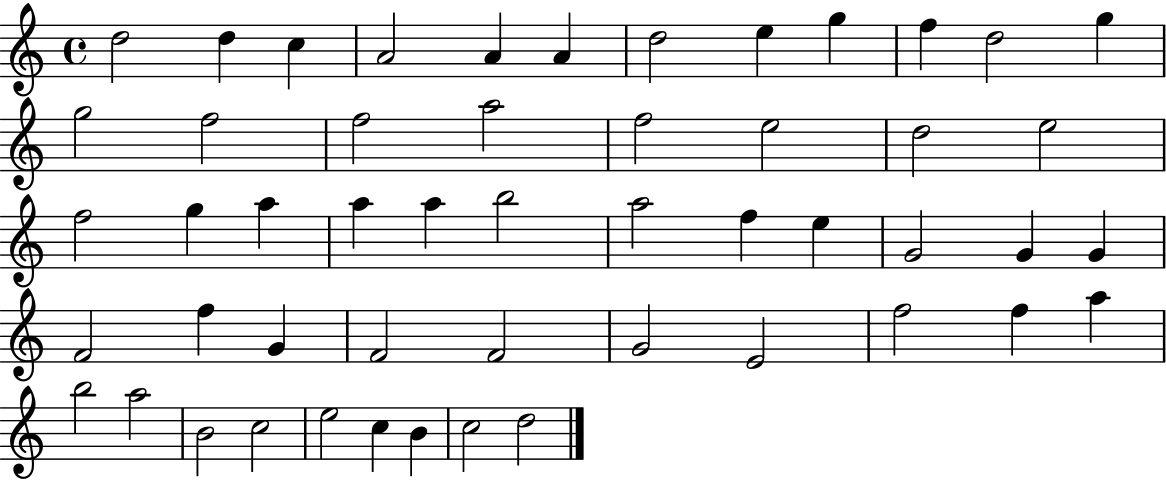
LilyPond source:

{
  \clef treble
  \time 4/4
  \defaultTimeSignature
  \key c \major
  d''2 d''4 c''4 | a'2 a'4 a'4 | d''2 e''4 g''4 | f''4 d''2 g''4 | \break g''2 f''2 | f''2 a''2 | f''2 e''2 | d''2 e''2 | \break f''2 g''4 a''4 | a''4 a''4 b''2 | a''2 f''4 e''4 | g'2 g'4 g'4 | \break f'2 f''4 g'4 | f'2 f'2 | g'2 e'2 | f''2 f''4 a''4 | \break b''2 a''2 | b'2 c''2 | e''2 c''4 b'4 | c''2 d''2 | \break \bar "|."
}